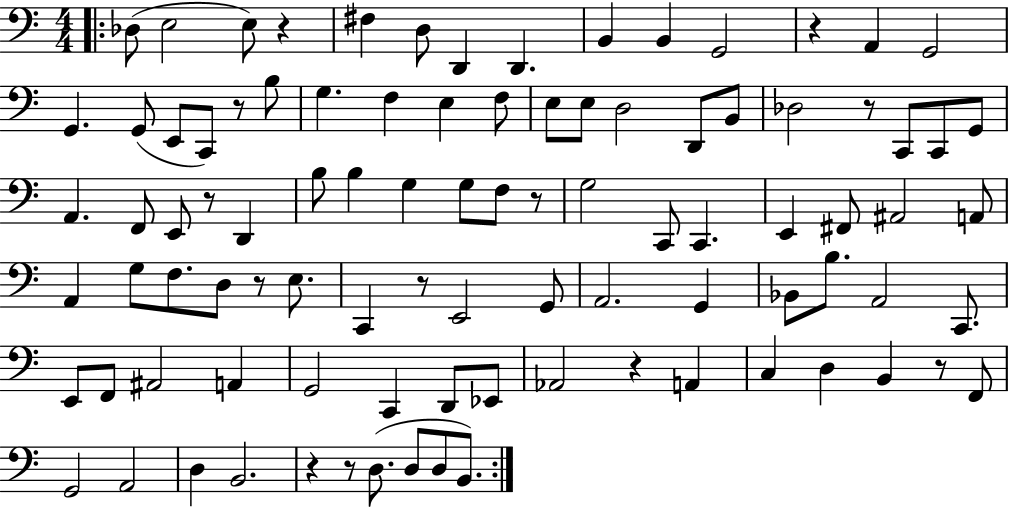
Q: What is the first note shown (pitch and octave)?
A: Db3